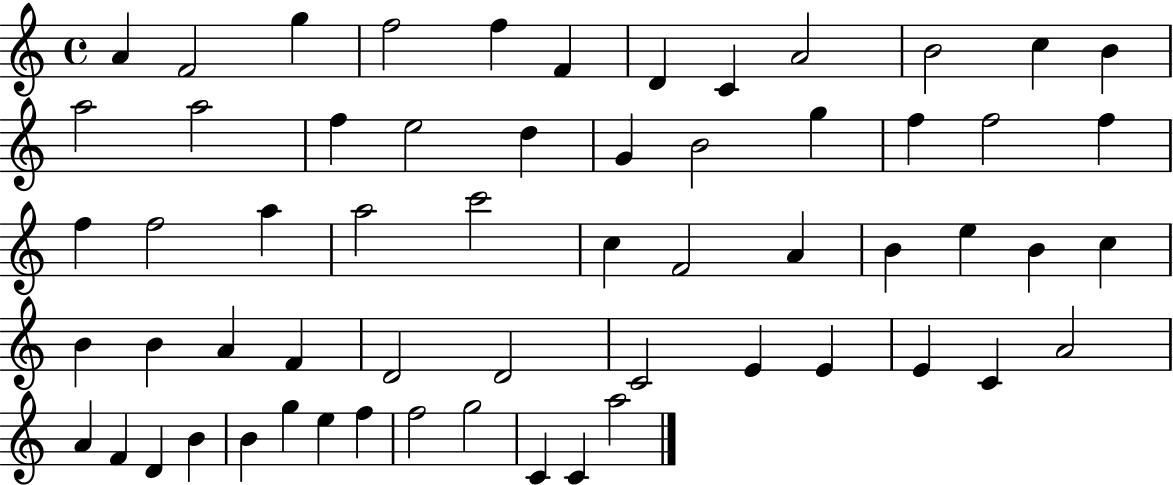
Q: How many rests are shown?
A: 0